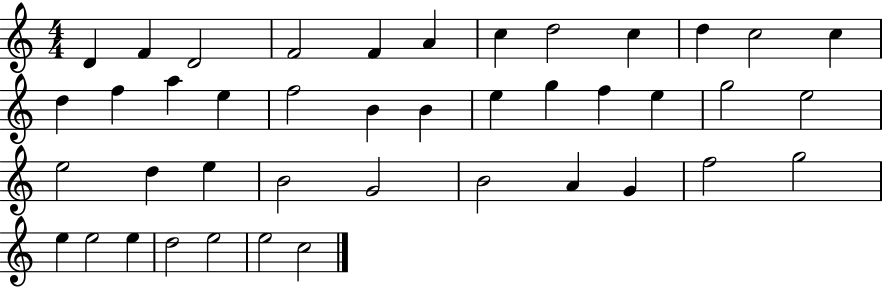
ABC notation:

X:1
T:
M:4/4
L:1/8
K:C
D2 F2 D4 | F4 F2 A2 | c2 d4 c2 | d2 c4 c2 |
d2 f2 a2 e2 | f4 B2 B2 | e2 g2 f2 e2 | g4 e4 |
e4 d2 e2 | B4 G4 | B4 A2 G2 | f4 g4 |
e2 e4 e2 | d4 e4 | e4 c4 |]